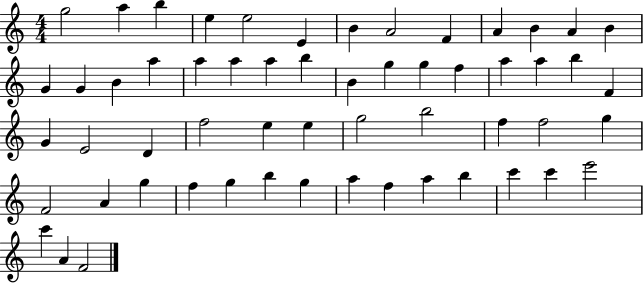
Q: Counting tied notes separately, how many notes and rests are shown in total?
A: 57